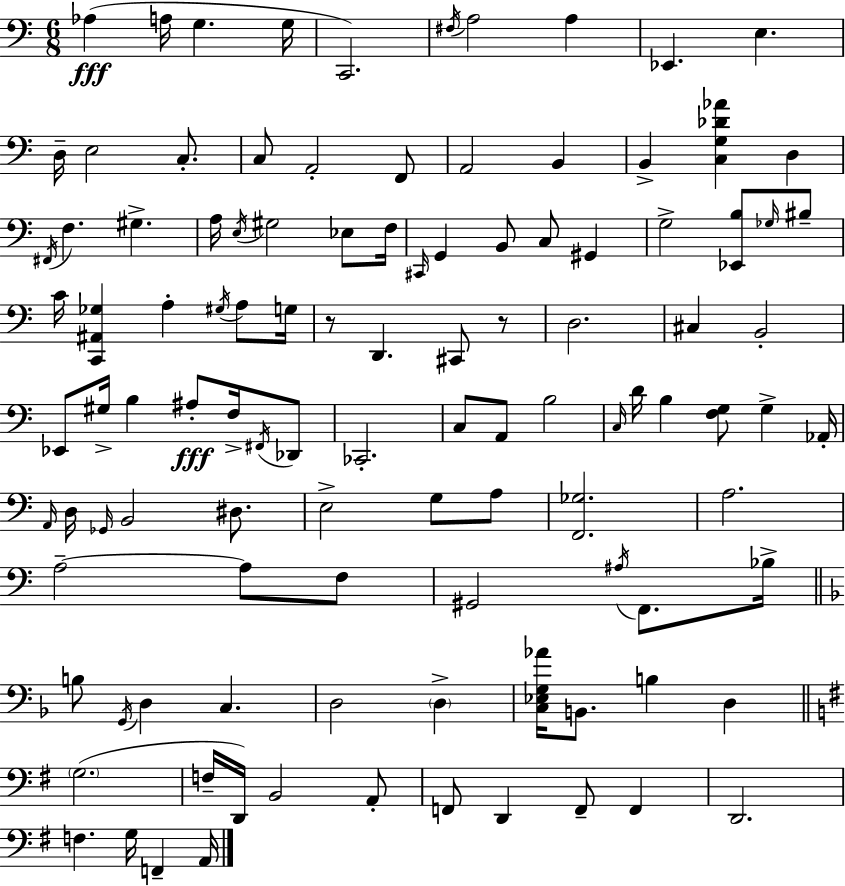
X:1
T:
M:6/8
L:1/8
K:Am clef=bass
(!fff!_A,2 =A,/2 G,3 G,/2 | C,,6) | {/^F,/2} A,4 A,2 | _E,,3 =E,3 |
!tenuto!D,/2 E,4 .C,3/2 | C, .A,,4 F,, | A,,4 B,,2 | !accent!B,,2 [C,G,_D_A]2 =D,2 |
{/^F,,/2} =F,3 !accent!^G,3 | A,/2 {/E,/2} ^G,4 _E, F,/2 | {^C,,/2} G,,2 B,, =C, ^G,,2 | !accent!G,4 [_E,,B,] {_G,/2} !tenuto!^B, |
C/2 [C,,^A,,_G,]2 .=A,2 {/^G,/2} =A, =G,/2 | z D,,3 ^C,, z | D,6 | ^C,2 .B,,4 |
_E,, !accent!^G,/2 B,2 !fff!.^A, !accent!F,/2 {/^F,,/2} _D,, | ._C,,6 | C, A,, B,4 | {C,/2} D/2 B,2 [F,G,] !accent!G,2 ._A,,/2 |
{A,,/2} D,/2 {_G,,/2} B,,4 ^D,3/2 | !accent!E,4 G, A, | [F,,_G,]6 | A,6 |
!tenuto!A,4- A, F, | ^G,,4 {/^A,/2} F,,3/2 !accent!_B,/2 ||
K:F clef=bass
=B, {/G,,/2} D,2 C,3 | D,4 !accent!D,2 | [C,_E,G,_A]/2 =B,,3/2 =B,2 D,2 ||
K:Em clef=bass
(G,6 | !tenuto!=F,/2 D,,/2) B,,4 .A,, | =F,, D,,2 !tenuto!=F,, =F,,2 | D,,6 |
=F,3 G,/2 !tenuto!=F,,2 A,,/2 |]